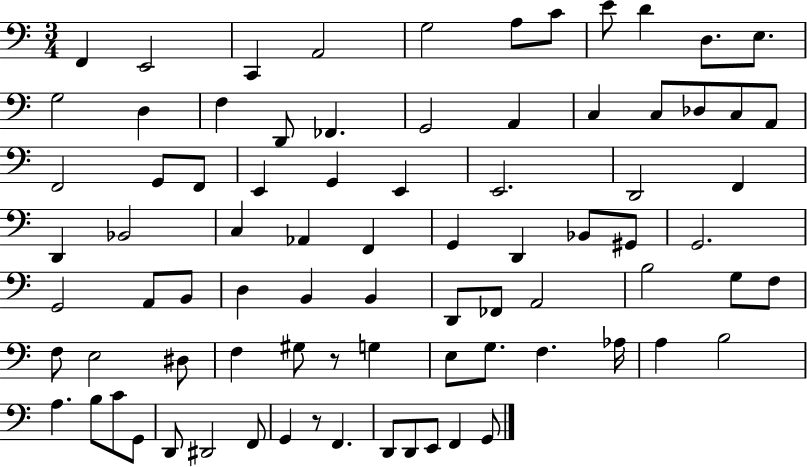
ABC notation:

X:1
T:
M:3/4
L:1/8
K:C clef=bass
F,,2 E,,4 | C,,2 A,,4 | G,4 A, C | E D2 D,3/2 E,3/2 |
G,4 D,2 | F,2 D,, _F,,3 | G,,4 A,,2 | C,2 C, _D, C, A,, |
F,,4 G,, F,, | E,,2 G,,2 E,,2 | E,,6 | D,,4 F,,2 |
D,,2 _B,,4 | C,2 _A,,2 F,,2 | G,,2 D,,2 _B,, ^G,, | G,,6 |
G,,4 A,, B,, | D,2 B,,2 B,,2 | D,, _F,, A,,4 | B,4 G, F, |
F, E,4 ^D, | F,2 ^G, z =G,2 | E, G,3/2 F,3 _A,/2 | A,2 B,4 |
A,3 B, C G,, | D,, ^D,,4 F,, | G,,2 z F,,3 | D,, D,, E,, F,,2 G,, |]